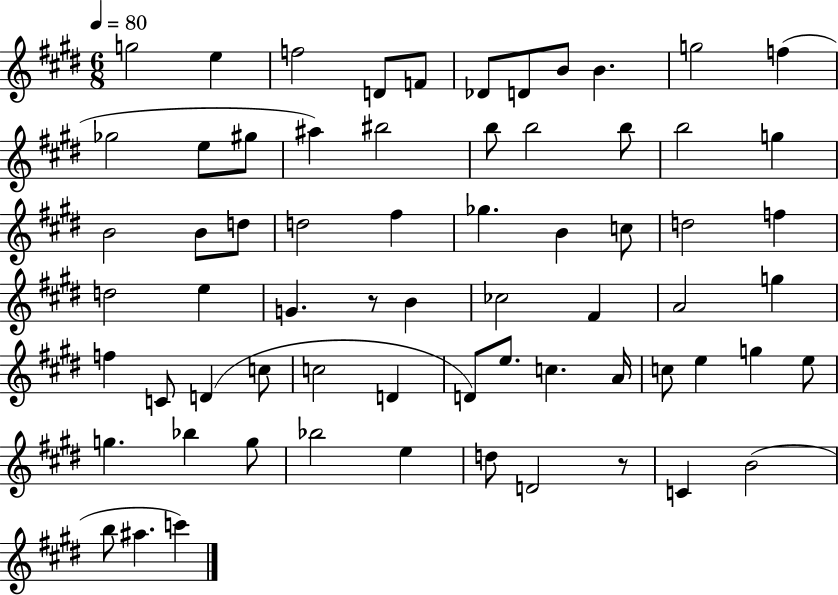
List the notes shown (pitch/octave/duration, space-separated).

G5/h E5/q F5/h D4/e F4/e Db4/e D4/e B4/e B4/q. G5/h F5/q Gb5/h E5/e G#5/e A#5/q B#5/h B5/e B5/h B5/e B5/h G5/q B4/h B4/e D5/e D5/h F#5/q Gb5/q. B4/q C5/e D5/h F5/q D5/h E5/q G4/q. R/e B4/q Cb5/h F#4/q A4/h G5/q F5/q C4/e D4/q C5/e C5/h D4/q D4/e E5/e. C5/q. A4/s C5/e E5/q G5/q E5/e G5/q. Bb5/q G5/e Bb5/h E5/q D5/e D4/h R/e C4/q B4/h B5/e A#5/q. C6/q